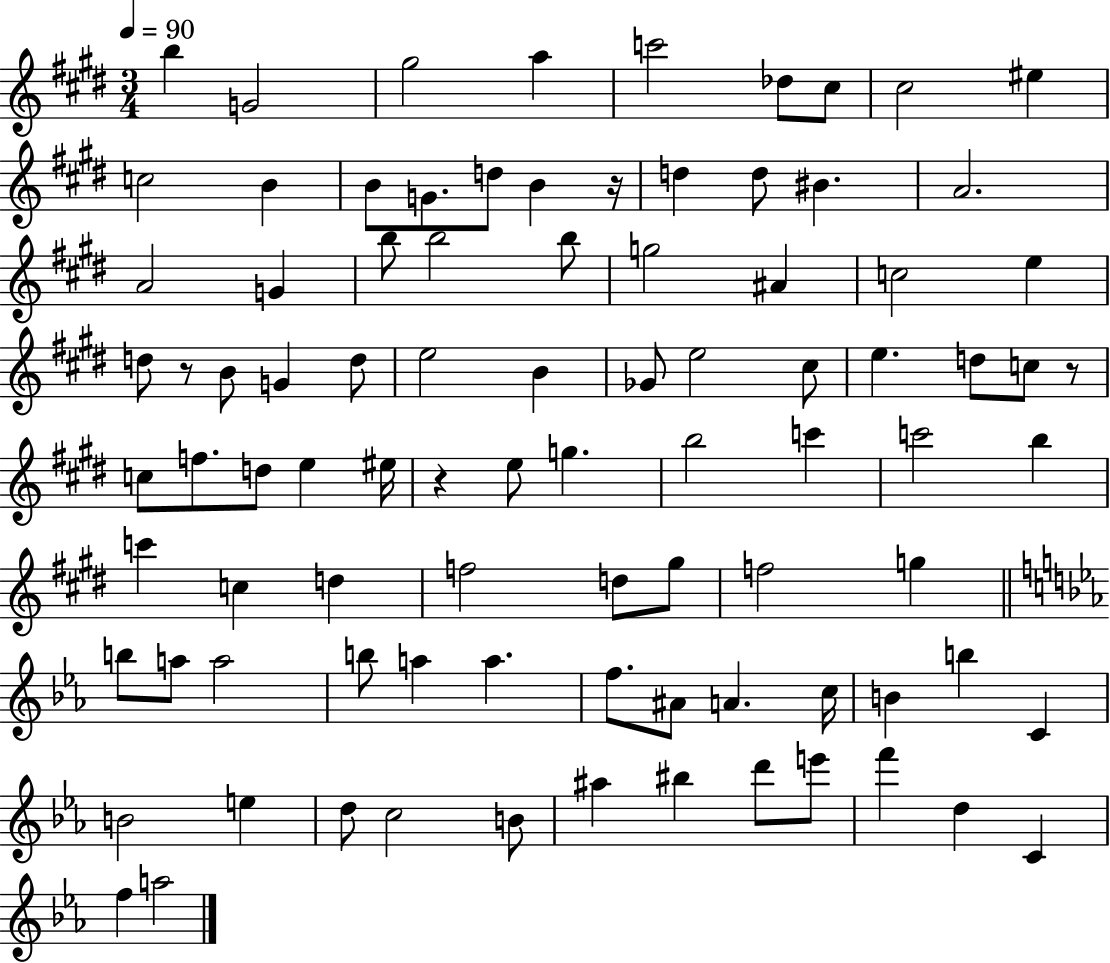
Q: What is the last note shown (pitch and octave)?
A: A5